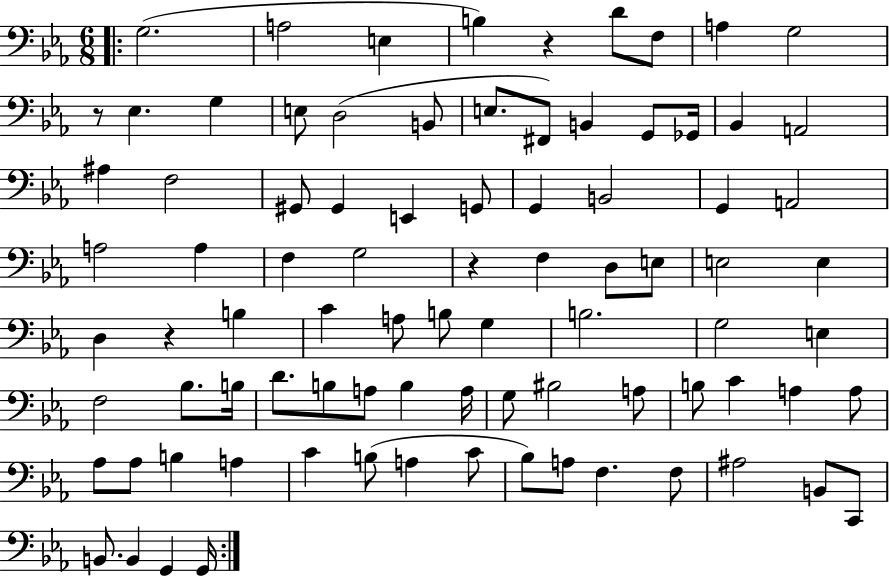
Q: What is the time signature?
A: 6/8